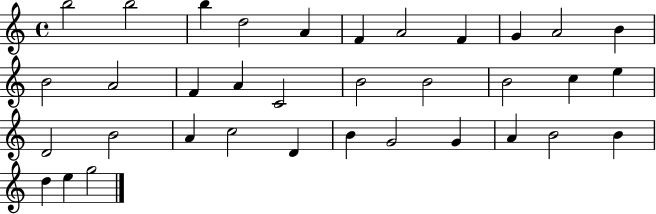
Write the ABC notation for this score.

X:1
T:
M:C
L:1/8
K:C
b4 b4 | b2 d4 A2 | F2 A4 F2 | G2 A4 B2 |
B4 A4 | F2 A2 C4 | B4 B4 | B4 c2 e2 |
D4 B4 | A2 c4 D2 | B2 G4 G2 | A2 B4 B2 |
d2 e2 g4 |]